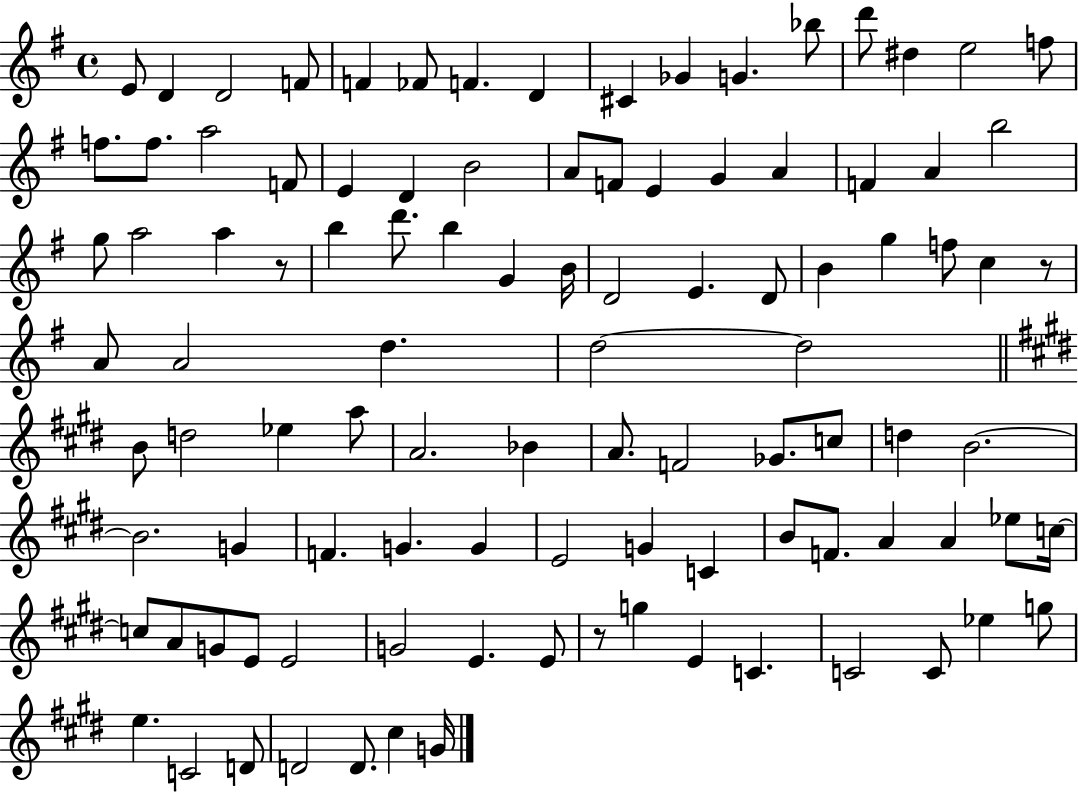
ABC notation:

X:1
T:
M:C
L:1/8
K:G
E D2 D4 =F | =F2 _F =F3 D2 | ^C2 _G2 =G3 _b | d' ^d2 e4 =f |
=f3/2 =f3/2 a4 =F | E2 D2 B4 | A =F E2 G2 A2 | =F2 A2 b4 |
g a4 a2 z | b2 d'3/2 b2 G2 B/2 | D4 E3 D | B2 g2 =f c2 z |
A A4 d3 | d4- d4 ||
K:E
B =d4 _e2 a | A6 _B2 | A3/2 =F4 _G3/2 =c | =d2 B6- |
B6 =G2 | =F3 =G3 =G2 | E4 =G2 =C2 | B =F3/2 A2 A2 _e =c/2- |
=c A =G E E4 | =G4 E3 E | z =g2 E2 =C3 | =C4 =C _e2 =g |
e3 =C4 =D | =D4 =D3/2 c2 =G/2 |]